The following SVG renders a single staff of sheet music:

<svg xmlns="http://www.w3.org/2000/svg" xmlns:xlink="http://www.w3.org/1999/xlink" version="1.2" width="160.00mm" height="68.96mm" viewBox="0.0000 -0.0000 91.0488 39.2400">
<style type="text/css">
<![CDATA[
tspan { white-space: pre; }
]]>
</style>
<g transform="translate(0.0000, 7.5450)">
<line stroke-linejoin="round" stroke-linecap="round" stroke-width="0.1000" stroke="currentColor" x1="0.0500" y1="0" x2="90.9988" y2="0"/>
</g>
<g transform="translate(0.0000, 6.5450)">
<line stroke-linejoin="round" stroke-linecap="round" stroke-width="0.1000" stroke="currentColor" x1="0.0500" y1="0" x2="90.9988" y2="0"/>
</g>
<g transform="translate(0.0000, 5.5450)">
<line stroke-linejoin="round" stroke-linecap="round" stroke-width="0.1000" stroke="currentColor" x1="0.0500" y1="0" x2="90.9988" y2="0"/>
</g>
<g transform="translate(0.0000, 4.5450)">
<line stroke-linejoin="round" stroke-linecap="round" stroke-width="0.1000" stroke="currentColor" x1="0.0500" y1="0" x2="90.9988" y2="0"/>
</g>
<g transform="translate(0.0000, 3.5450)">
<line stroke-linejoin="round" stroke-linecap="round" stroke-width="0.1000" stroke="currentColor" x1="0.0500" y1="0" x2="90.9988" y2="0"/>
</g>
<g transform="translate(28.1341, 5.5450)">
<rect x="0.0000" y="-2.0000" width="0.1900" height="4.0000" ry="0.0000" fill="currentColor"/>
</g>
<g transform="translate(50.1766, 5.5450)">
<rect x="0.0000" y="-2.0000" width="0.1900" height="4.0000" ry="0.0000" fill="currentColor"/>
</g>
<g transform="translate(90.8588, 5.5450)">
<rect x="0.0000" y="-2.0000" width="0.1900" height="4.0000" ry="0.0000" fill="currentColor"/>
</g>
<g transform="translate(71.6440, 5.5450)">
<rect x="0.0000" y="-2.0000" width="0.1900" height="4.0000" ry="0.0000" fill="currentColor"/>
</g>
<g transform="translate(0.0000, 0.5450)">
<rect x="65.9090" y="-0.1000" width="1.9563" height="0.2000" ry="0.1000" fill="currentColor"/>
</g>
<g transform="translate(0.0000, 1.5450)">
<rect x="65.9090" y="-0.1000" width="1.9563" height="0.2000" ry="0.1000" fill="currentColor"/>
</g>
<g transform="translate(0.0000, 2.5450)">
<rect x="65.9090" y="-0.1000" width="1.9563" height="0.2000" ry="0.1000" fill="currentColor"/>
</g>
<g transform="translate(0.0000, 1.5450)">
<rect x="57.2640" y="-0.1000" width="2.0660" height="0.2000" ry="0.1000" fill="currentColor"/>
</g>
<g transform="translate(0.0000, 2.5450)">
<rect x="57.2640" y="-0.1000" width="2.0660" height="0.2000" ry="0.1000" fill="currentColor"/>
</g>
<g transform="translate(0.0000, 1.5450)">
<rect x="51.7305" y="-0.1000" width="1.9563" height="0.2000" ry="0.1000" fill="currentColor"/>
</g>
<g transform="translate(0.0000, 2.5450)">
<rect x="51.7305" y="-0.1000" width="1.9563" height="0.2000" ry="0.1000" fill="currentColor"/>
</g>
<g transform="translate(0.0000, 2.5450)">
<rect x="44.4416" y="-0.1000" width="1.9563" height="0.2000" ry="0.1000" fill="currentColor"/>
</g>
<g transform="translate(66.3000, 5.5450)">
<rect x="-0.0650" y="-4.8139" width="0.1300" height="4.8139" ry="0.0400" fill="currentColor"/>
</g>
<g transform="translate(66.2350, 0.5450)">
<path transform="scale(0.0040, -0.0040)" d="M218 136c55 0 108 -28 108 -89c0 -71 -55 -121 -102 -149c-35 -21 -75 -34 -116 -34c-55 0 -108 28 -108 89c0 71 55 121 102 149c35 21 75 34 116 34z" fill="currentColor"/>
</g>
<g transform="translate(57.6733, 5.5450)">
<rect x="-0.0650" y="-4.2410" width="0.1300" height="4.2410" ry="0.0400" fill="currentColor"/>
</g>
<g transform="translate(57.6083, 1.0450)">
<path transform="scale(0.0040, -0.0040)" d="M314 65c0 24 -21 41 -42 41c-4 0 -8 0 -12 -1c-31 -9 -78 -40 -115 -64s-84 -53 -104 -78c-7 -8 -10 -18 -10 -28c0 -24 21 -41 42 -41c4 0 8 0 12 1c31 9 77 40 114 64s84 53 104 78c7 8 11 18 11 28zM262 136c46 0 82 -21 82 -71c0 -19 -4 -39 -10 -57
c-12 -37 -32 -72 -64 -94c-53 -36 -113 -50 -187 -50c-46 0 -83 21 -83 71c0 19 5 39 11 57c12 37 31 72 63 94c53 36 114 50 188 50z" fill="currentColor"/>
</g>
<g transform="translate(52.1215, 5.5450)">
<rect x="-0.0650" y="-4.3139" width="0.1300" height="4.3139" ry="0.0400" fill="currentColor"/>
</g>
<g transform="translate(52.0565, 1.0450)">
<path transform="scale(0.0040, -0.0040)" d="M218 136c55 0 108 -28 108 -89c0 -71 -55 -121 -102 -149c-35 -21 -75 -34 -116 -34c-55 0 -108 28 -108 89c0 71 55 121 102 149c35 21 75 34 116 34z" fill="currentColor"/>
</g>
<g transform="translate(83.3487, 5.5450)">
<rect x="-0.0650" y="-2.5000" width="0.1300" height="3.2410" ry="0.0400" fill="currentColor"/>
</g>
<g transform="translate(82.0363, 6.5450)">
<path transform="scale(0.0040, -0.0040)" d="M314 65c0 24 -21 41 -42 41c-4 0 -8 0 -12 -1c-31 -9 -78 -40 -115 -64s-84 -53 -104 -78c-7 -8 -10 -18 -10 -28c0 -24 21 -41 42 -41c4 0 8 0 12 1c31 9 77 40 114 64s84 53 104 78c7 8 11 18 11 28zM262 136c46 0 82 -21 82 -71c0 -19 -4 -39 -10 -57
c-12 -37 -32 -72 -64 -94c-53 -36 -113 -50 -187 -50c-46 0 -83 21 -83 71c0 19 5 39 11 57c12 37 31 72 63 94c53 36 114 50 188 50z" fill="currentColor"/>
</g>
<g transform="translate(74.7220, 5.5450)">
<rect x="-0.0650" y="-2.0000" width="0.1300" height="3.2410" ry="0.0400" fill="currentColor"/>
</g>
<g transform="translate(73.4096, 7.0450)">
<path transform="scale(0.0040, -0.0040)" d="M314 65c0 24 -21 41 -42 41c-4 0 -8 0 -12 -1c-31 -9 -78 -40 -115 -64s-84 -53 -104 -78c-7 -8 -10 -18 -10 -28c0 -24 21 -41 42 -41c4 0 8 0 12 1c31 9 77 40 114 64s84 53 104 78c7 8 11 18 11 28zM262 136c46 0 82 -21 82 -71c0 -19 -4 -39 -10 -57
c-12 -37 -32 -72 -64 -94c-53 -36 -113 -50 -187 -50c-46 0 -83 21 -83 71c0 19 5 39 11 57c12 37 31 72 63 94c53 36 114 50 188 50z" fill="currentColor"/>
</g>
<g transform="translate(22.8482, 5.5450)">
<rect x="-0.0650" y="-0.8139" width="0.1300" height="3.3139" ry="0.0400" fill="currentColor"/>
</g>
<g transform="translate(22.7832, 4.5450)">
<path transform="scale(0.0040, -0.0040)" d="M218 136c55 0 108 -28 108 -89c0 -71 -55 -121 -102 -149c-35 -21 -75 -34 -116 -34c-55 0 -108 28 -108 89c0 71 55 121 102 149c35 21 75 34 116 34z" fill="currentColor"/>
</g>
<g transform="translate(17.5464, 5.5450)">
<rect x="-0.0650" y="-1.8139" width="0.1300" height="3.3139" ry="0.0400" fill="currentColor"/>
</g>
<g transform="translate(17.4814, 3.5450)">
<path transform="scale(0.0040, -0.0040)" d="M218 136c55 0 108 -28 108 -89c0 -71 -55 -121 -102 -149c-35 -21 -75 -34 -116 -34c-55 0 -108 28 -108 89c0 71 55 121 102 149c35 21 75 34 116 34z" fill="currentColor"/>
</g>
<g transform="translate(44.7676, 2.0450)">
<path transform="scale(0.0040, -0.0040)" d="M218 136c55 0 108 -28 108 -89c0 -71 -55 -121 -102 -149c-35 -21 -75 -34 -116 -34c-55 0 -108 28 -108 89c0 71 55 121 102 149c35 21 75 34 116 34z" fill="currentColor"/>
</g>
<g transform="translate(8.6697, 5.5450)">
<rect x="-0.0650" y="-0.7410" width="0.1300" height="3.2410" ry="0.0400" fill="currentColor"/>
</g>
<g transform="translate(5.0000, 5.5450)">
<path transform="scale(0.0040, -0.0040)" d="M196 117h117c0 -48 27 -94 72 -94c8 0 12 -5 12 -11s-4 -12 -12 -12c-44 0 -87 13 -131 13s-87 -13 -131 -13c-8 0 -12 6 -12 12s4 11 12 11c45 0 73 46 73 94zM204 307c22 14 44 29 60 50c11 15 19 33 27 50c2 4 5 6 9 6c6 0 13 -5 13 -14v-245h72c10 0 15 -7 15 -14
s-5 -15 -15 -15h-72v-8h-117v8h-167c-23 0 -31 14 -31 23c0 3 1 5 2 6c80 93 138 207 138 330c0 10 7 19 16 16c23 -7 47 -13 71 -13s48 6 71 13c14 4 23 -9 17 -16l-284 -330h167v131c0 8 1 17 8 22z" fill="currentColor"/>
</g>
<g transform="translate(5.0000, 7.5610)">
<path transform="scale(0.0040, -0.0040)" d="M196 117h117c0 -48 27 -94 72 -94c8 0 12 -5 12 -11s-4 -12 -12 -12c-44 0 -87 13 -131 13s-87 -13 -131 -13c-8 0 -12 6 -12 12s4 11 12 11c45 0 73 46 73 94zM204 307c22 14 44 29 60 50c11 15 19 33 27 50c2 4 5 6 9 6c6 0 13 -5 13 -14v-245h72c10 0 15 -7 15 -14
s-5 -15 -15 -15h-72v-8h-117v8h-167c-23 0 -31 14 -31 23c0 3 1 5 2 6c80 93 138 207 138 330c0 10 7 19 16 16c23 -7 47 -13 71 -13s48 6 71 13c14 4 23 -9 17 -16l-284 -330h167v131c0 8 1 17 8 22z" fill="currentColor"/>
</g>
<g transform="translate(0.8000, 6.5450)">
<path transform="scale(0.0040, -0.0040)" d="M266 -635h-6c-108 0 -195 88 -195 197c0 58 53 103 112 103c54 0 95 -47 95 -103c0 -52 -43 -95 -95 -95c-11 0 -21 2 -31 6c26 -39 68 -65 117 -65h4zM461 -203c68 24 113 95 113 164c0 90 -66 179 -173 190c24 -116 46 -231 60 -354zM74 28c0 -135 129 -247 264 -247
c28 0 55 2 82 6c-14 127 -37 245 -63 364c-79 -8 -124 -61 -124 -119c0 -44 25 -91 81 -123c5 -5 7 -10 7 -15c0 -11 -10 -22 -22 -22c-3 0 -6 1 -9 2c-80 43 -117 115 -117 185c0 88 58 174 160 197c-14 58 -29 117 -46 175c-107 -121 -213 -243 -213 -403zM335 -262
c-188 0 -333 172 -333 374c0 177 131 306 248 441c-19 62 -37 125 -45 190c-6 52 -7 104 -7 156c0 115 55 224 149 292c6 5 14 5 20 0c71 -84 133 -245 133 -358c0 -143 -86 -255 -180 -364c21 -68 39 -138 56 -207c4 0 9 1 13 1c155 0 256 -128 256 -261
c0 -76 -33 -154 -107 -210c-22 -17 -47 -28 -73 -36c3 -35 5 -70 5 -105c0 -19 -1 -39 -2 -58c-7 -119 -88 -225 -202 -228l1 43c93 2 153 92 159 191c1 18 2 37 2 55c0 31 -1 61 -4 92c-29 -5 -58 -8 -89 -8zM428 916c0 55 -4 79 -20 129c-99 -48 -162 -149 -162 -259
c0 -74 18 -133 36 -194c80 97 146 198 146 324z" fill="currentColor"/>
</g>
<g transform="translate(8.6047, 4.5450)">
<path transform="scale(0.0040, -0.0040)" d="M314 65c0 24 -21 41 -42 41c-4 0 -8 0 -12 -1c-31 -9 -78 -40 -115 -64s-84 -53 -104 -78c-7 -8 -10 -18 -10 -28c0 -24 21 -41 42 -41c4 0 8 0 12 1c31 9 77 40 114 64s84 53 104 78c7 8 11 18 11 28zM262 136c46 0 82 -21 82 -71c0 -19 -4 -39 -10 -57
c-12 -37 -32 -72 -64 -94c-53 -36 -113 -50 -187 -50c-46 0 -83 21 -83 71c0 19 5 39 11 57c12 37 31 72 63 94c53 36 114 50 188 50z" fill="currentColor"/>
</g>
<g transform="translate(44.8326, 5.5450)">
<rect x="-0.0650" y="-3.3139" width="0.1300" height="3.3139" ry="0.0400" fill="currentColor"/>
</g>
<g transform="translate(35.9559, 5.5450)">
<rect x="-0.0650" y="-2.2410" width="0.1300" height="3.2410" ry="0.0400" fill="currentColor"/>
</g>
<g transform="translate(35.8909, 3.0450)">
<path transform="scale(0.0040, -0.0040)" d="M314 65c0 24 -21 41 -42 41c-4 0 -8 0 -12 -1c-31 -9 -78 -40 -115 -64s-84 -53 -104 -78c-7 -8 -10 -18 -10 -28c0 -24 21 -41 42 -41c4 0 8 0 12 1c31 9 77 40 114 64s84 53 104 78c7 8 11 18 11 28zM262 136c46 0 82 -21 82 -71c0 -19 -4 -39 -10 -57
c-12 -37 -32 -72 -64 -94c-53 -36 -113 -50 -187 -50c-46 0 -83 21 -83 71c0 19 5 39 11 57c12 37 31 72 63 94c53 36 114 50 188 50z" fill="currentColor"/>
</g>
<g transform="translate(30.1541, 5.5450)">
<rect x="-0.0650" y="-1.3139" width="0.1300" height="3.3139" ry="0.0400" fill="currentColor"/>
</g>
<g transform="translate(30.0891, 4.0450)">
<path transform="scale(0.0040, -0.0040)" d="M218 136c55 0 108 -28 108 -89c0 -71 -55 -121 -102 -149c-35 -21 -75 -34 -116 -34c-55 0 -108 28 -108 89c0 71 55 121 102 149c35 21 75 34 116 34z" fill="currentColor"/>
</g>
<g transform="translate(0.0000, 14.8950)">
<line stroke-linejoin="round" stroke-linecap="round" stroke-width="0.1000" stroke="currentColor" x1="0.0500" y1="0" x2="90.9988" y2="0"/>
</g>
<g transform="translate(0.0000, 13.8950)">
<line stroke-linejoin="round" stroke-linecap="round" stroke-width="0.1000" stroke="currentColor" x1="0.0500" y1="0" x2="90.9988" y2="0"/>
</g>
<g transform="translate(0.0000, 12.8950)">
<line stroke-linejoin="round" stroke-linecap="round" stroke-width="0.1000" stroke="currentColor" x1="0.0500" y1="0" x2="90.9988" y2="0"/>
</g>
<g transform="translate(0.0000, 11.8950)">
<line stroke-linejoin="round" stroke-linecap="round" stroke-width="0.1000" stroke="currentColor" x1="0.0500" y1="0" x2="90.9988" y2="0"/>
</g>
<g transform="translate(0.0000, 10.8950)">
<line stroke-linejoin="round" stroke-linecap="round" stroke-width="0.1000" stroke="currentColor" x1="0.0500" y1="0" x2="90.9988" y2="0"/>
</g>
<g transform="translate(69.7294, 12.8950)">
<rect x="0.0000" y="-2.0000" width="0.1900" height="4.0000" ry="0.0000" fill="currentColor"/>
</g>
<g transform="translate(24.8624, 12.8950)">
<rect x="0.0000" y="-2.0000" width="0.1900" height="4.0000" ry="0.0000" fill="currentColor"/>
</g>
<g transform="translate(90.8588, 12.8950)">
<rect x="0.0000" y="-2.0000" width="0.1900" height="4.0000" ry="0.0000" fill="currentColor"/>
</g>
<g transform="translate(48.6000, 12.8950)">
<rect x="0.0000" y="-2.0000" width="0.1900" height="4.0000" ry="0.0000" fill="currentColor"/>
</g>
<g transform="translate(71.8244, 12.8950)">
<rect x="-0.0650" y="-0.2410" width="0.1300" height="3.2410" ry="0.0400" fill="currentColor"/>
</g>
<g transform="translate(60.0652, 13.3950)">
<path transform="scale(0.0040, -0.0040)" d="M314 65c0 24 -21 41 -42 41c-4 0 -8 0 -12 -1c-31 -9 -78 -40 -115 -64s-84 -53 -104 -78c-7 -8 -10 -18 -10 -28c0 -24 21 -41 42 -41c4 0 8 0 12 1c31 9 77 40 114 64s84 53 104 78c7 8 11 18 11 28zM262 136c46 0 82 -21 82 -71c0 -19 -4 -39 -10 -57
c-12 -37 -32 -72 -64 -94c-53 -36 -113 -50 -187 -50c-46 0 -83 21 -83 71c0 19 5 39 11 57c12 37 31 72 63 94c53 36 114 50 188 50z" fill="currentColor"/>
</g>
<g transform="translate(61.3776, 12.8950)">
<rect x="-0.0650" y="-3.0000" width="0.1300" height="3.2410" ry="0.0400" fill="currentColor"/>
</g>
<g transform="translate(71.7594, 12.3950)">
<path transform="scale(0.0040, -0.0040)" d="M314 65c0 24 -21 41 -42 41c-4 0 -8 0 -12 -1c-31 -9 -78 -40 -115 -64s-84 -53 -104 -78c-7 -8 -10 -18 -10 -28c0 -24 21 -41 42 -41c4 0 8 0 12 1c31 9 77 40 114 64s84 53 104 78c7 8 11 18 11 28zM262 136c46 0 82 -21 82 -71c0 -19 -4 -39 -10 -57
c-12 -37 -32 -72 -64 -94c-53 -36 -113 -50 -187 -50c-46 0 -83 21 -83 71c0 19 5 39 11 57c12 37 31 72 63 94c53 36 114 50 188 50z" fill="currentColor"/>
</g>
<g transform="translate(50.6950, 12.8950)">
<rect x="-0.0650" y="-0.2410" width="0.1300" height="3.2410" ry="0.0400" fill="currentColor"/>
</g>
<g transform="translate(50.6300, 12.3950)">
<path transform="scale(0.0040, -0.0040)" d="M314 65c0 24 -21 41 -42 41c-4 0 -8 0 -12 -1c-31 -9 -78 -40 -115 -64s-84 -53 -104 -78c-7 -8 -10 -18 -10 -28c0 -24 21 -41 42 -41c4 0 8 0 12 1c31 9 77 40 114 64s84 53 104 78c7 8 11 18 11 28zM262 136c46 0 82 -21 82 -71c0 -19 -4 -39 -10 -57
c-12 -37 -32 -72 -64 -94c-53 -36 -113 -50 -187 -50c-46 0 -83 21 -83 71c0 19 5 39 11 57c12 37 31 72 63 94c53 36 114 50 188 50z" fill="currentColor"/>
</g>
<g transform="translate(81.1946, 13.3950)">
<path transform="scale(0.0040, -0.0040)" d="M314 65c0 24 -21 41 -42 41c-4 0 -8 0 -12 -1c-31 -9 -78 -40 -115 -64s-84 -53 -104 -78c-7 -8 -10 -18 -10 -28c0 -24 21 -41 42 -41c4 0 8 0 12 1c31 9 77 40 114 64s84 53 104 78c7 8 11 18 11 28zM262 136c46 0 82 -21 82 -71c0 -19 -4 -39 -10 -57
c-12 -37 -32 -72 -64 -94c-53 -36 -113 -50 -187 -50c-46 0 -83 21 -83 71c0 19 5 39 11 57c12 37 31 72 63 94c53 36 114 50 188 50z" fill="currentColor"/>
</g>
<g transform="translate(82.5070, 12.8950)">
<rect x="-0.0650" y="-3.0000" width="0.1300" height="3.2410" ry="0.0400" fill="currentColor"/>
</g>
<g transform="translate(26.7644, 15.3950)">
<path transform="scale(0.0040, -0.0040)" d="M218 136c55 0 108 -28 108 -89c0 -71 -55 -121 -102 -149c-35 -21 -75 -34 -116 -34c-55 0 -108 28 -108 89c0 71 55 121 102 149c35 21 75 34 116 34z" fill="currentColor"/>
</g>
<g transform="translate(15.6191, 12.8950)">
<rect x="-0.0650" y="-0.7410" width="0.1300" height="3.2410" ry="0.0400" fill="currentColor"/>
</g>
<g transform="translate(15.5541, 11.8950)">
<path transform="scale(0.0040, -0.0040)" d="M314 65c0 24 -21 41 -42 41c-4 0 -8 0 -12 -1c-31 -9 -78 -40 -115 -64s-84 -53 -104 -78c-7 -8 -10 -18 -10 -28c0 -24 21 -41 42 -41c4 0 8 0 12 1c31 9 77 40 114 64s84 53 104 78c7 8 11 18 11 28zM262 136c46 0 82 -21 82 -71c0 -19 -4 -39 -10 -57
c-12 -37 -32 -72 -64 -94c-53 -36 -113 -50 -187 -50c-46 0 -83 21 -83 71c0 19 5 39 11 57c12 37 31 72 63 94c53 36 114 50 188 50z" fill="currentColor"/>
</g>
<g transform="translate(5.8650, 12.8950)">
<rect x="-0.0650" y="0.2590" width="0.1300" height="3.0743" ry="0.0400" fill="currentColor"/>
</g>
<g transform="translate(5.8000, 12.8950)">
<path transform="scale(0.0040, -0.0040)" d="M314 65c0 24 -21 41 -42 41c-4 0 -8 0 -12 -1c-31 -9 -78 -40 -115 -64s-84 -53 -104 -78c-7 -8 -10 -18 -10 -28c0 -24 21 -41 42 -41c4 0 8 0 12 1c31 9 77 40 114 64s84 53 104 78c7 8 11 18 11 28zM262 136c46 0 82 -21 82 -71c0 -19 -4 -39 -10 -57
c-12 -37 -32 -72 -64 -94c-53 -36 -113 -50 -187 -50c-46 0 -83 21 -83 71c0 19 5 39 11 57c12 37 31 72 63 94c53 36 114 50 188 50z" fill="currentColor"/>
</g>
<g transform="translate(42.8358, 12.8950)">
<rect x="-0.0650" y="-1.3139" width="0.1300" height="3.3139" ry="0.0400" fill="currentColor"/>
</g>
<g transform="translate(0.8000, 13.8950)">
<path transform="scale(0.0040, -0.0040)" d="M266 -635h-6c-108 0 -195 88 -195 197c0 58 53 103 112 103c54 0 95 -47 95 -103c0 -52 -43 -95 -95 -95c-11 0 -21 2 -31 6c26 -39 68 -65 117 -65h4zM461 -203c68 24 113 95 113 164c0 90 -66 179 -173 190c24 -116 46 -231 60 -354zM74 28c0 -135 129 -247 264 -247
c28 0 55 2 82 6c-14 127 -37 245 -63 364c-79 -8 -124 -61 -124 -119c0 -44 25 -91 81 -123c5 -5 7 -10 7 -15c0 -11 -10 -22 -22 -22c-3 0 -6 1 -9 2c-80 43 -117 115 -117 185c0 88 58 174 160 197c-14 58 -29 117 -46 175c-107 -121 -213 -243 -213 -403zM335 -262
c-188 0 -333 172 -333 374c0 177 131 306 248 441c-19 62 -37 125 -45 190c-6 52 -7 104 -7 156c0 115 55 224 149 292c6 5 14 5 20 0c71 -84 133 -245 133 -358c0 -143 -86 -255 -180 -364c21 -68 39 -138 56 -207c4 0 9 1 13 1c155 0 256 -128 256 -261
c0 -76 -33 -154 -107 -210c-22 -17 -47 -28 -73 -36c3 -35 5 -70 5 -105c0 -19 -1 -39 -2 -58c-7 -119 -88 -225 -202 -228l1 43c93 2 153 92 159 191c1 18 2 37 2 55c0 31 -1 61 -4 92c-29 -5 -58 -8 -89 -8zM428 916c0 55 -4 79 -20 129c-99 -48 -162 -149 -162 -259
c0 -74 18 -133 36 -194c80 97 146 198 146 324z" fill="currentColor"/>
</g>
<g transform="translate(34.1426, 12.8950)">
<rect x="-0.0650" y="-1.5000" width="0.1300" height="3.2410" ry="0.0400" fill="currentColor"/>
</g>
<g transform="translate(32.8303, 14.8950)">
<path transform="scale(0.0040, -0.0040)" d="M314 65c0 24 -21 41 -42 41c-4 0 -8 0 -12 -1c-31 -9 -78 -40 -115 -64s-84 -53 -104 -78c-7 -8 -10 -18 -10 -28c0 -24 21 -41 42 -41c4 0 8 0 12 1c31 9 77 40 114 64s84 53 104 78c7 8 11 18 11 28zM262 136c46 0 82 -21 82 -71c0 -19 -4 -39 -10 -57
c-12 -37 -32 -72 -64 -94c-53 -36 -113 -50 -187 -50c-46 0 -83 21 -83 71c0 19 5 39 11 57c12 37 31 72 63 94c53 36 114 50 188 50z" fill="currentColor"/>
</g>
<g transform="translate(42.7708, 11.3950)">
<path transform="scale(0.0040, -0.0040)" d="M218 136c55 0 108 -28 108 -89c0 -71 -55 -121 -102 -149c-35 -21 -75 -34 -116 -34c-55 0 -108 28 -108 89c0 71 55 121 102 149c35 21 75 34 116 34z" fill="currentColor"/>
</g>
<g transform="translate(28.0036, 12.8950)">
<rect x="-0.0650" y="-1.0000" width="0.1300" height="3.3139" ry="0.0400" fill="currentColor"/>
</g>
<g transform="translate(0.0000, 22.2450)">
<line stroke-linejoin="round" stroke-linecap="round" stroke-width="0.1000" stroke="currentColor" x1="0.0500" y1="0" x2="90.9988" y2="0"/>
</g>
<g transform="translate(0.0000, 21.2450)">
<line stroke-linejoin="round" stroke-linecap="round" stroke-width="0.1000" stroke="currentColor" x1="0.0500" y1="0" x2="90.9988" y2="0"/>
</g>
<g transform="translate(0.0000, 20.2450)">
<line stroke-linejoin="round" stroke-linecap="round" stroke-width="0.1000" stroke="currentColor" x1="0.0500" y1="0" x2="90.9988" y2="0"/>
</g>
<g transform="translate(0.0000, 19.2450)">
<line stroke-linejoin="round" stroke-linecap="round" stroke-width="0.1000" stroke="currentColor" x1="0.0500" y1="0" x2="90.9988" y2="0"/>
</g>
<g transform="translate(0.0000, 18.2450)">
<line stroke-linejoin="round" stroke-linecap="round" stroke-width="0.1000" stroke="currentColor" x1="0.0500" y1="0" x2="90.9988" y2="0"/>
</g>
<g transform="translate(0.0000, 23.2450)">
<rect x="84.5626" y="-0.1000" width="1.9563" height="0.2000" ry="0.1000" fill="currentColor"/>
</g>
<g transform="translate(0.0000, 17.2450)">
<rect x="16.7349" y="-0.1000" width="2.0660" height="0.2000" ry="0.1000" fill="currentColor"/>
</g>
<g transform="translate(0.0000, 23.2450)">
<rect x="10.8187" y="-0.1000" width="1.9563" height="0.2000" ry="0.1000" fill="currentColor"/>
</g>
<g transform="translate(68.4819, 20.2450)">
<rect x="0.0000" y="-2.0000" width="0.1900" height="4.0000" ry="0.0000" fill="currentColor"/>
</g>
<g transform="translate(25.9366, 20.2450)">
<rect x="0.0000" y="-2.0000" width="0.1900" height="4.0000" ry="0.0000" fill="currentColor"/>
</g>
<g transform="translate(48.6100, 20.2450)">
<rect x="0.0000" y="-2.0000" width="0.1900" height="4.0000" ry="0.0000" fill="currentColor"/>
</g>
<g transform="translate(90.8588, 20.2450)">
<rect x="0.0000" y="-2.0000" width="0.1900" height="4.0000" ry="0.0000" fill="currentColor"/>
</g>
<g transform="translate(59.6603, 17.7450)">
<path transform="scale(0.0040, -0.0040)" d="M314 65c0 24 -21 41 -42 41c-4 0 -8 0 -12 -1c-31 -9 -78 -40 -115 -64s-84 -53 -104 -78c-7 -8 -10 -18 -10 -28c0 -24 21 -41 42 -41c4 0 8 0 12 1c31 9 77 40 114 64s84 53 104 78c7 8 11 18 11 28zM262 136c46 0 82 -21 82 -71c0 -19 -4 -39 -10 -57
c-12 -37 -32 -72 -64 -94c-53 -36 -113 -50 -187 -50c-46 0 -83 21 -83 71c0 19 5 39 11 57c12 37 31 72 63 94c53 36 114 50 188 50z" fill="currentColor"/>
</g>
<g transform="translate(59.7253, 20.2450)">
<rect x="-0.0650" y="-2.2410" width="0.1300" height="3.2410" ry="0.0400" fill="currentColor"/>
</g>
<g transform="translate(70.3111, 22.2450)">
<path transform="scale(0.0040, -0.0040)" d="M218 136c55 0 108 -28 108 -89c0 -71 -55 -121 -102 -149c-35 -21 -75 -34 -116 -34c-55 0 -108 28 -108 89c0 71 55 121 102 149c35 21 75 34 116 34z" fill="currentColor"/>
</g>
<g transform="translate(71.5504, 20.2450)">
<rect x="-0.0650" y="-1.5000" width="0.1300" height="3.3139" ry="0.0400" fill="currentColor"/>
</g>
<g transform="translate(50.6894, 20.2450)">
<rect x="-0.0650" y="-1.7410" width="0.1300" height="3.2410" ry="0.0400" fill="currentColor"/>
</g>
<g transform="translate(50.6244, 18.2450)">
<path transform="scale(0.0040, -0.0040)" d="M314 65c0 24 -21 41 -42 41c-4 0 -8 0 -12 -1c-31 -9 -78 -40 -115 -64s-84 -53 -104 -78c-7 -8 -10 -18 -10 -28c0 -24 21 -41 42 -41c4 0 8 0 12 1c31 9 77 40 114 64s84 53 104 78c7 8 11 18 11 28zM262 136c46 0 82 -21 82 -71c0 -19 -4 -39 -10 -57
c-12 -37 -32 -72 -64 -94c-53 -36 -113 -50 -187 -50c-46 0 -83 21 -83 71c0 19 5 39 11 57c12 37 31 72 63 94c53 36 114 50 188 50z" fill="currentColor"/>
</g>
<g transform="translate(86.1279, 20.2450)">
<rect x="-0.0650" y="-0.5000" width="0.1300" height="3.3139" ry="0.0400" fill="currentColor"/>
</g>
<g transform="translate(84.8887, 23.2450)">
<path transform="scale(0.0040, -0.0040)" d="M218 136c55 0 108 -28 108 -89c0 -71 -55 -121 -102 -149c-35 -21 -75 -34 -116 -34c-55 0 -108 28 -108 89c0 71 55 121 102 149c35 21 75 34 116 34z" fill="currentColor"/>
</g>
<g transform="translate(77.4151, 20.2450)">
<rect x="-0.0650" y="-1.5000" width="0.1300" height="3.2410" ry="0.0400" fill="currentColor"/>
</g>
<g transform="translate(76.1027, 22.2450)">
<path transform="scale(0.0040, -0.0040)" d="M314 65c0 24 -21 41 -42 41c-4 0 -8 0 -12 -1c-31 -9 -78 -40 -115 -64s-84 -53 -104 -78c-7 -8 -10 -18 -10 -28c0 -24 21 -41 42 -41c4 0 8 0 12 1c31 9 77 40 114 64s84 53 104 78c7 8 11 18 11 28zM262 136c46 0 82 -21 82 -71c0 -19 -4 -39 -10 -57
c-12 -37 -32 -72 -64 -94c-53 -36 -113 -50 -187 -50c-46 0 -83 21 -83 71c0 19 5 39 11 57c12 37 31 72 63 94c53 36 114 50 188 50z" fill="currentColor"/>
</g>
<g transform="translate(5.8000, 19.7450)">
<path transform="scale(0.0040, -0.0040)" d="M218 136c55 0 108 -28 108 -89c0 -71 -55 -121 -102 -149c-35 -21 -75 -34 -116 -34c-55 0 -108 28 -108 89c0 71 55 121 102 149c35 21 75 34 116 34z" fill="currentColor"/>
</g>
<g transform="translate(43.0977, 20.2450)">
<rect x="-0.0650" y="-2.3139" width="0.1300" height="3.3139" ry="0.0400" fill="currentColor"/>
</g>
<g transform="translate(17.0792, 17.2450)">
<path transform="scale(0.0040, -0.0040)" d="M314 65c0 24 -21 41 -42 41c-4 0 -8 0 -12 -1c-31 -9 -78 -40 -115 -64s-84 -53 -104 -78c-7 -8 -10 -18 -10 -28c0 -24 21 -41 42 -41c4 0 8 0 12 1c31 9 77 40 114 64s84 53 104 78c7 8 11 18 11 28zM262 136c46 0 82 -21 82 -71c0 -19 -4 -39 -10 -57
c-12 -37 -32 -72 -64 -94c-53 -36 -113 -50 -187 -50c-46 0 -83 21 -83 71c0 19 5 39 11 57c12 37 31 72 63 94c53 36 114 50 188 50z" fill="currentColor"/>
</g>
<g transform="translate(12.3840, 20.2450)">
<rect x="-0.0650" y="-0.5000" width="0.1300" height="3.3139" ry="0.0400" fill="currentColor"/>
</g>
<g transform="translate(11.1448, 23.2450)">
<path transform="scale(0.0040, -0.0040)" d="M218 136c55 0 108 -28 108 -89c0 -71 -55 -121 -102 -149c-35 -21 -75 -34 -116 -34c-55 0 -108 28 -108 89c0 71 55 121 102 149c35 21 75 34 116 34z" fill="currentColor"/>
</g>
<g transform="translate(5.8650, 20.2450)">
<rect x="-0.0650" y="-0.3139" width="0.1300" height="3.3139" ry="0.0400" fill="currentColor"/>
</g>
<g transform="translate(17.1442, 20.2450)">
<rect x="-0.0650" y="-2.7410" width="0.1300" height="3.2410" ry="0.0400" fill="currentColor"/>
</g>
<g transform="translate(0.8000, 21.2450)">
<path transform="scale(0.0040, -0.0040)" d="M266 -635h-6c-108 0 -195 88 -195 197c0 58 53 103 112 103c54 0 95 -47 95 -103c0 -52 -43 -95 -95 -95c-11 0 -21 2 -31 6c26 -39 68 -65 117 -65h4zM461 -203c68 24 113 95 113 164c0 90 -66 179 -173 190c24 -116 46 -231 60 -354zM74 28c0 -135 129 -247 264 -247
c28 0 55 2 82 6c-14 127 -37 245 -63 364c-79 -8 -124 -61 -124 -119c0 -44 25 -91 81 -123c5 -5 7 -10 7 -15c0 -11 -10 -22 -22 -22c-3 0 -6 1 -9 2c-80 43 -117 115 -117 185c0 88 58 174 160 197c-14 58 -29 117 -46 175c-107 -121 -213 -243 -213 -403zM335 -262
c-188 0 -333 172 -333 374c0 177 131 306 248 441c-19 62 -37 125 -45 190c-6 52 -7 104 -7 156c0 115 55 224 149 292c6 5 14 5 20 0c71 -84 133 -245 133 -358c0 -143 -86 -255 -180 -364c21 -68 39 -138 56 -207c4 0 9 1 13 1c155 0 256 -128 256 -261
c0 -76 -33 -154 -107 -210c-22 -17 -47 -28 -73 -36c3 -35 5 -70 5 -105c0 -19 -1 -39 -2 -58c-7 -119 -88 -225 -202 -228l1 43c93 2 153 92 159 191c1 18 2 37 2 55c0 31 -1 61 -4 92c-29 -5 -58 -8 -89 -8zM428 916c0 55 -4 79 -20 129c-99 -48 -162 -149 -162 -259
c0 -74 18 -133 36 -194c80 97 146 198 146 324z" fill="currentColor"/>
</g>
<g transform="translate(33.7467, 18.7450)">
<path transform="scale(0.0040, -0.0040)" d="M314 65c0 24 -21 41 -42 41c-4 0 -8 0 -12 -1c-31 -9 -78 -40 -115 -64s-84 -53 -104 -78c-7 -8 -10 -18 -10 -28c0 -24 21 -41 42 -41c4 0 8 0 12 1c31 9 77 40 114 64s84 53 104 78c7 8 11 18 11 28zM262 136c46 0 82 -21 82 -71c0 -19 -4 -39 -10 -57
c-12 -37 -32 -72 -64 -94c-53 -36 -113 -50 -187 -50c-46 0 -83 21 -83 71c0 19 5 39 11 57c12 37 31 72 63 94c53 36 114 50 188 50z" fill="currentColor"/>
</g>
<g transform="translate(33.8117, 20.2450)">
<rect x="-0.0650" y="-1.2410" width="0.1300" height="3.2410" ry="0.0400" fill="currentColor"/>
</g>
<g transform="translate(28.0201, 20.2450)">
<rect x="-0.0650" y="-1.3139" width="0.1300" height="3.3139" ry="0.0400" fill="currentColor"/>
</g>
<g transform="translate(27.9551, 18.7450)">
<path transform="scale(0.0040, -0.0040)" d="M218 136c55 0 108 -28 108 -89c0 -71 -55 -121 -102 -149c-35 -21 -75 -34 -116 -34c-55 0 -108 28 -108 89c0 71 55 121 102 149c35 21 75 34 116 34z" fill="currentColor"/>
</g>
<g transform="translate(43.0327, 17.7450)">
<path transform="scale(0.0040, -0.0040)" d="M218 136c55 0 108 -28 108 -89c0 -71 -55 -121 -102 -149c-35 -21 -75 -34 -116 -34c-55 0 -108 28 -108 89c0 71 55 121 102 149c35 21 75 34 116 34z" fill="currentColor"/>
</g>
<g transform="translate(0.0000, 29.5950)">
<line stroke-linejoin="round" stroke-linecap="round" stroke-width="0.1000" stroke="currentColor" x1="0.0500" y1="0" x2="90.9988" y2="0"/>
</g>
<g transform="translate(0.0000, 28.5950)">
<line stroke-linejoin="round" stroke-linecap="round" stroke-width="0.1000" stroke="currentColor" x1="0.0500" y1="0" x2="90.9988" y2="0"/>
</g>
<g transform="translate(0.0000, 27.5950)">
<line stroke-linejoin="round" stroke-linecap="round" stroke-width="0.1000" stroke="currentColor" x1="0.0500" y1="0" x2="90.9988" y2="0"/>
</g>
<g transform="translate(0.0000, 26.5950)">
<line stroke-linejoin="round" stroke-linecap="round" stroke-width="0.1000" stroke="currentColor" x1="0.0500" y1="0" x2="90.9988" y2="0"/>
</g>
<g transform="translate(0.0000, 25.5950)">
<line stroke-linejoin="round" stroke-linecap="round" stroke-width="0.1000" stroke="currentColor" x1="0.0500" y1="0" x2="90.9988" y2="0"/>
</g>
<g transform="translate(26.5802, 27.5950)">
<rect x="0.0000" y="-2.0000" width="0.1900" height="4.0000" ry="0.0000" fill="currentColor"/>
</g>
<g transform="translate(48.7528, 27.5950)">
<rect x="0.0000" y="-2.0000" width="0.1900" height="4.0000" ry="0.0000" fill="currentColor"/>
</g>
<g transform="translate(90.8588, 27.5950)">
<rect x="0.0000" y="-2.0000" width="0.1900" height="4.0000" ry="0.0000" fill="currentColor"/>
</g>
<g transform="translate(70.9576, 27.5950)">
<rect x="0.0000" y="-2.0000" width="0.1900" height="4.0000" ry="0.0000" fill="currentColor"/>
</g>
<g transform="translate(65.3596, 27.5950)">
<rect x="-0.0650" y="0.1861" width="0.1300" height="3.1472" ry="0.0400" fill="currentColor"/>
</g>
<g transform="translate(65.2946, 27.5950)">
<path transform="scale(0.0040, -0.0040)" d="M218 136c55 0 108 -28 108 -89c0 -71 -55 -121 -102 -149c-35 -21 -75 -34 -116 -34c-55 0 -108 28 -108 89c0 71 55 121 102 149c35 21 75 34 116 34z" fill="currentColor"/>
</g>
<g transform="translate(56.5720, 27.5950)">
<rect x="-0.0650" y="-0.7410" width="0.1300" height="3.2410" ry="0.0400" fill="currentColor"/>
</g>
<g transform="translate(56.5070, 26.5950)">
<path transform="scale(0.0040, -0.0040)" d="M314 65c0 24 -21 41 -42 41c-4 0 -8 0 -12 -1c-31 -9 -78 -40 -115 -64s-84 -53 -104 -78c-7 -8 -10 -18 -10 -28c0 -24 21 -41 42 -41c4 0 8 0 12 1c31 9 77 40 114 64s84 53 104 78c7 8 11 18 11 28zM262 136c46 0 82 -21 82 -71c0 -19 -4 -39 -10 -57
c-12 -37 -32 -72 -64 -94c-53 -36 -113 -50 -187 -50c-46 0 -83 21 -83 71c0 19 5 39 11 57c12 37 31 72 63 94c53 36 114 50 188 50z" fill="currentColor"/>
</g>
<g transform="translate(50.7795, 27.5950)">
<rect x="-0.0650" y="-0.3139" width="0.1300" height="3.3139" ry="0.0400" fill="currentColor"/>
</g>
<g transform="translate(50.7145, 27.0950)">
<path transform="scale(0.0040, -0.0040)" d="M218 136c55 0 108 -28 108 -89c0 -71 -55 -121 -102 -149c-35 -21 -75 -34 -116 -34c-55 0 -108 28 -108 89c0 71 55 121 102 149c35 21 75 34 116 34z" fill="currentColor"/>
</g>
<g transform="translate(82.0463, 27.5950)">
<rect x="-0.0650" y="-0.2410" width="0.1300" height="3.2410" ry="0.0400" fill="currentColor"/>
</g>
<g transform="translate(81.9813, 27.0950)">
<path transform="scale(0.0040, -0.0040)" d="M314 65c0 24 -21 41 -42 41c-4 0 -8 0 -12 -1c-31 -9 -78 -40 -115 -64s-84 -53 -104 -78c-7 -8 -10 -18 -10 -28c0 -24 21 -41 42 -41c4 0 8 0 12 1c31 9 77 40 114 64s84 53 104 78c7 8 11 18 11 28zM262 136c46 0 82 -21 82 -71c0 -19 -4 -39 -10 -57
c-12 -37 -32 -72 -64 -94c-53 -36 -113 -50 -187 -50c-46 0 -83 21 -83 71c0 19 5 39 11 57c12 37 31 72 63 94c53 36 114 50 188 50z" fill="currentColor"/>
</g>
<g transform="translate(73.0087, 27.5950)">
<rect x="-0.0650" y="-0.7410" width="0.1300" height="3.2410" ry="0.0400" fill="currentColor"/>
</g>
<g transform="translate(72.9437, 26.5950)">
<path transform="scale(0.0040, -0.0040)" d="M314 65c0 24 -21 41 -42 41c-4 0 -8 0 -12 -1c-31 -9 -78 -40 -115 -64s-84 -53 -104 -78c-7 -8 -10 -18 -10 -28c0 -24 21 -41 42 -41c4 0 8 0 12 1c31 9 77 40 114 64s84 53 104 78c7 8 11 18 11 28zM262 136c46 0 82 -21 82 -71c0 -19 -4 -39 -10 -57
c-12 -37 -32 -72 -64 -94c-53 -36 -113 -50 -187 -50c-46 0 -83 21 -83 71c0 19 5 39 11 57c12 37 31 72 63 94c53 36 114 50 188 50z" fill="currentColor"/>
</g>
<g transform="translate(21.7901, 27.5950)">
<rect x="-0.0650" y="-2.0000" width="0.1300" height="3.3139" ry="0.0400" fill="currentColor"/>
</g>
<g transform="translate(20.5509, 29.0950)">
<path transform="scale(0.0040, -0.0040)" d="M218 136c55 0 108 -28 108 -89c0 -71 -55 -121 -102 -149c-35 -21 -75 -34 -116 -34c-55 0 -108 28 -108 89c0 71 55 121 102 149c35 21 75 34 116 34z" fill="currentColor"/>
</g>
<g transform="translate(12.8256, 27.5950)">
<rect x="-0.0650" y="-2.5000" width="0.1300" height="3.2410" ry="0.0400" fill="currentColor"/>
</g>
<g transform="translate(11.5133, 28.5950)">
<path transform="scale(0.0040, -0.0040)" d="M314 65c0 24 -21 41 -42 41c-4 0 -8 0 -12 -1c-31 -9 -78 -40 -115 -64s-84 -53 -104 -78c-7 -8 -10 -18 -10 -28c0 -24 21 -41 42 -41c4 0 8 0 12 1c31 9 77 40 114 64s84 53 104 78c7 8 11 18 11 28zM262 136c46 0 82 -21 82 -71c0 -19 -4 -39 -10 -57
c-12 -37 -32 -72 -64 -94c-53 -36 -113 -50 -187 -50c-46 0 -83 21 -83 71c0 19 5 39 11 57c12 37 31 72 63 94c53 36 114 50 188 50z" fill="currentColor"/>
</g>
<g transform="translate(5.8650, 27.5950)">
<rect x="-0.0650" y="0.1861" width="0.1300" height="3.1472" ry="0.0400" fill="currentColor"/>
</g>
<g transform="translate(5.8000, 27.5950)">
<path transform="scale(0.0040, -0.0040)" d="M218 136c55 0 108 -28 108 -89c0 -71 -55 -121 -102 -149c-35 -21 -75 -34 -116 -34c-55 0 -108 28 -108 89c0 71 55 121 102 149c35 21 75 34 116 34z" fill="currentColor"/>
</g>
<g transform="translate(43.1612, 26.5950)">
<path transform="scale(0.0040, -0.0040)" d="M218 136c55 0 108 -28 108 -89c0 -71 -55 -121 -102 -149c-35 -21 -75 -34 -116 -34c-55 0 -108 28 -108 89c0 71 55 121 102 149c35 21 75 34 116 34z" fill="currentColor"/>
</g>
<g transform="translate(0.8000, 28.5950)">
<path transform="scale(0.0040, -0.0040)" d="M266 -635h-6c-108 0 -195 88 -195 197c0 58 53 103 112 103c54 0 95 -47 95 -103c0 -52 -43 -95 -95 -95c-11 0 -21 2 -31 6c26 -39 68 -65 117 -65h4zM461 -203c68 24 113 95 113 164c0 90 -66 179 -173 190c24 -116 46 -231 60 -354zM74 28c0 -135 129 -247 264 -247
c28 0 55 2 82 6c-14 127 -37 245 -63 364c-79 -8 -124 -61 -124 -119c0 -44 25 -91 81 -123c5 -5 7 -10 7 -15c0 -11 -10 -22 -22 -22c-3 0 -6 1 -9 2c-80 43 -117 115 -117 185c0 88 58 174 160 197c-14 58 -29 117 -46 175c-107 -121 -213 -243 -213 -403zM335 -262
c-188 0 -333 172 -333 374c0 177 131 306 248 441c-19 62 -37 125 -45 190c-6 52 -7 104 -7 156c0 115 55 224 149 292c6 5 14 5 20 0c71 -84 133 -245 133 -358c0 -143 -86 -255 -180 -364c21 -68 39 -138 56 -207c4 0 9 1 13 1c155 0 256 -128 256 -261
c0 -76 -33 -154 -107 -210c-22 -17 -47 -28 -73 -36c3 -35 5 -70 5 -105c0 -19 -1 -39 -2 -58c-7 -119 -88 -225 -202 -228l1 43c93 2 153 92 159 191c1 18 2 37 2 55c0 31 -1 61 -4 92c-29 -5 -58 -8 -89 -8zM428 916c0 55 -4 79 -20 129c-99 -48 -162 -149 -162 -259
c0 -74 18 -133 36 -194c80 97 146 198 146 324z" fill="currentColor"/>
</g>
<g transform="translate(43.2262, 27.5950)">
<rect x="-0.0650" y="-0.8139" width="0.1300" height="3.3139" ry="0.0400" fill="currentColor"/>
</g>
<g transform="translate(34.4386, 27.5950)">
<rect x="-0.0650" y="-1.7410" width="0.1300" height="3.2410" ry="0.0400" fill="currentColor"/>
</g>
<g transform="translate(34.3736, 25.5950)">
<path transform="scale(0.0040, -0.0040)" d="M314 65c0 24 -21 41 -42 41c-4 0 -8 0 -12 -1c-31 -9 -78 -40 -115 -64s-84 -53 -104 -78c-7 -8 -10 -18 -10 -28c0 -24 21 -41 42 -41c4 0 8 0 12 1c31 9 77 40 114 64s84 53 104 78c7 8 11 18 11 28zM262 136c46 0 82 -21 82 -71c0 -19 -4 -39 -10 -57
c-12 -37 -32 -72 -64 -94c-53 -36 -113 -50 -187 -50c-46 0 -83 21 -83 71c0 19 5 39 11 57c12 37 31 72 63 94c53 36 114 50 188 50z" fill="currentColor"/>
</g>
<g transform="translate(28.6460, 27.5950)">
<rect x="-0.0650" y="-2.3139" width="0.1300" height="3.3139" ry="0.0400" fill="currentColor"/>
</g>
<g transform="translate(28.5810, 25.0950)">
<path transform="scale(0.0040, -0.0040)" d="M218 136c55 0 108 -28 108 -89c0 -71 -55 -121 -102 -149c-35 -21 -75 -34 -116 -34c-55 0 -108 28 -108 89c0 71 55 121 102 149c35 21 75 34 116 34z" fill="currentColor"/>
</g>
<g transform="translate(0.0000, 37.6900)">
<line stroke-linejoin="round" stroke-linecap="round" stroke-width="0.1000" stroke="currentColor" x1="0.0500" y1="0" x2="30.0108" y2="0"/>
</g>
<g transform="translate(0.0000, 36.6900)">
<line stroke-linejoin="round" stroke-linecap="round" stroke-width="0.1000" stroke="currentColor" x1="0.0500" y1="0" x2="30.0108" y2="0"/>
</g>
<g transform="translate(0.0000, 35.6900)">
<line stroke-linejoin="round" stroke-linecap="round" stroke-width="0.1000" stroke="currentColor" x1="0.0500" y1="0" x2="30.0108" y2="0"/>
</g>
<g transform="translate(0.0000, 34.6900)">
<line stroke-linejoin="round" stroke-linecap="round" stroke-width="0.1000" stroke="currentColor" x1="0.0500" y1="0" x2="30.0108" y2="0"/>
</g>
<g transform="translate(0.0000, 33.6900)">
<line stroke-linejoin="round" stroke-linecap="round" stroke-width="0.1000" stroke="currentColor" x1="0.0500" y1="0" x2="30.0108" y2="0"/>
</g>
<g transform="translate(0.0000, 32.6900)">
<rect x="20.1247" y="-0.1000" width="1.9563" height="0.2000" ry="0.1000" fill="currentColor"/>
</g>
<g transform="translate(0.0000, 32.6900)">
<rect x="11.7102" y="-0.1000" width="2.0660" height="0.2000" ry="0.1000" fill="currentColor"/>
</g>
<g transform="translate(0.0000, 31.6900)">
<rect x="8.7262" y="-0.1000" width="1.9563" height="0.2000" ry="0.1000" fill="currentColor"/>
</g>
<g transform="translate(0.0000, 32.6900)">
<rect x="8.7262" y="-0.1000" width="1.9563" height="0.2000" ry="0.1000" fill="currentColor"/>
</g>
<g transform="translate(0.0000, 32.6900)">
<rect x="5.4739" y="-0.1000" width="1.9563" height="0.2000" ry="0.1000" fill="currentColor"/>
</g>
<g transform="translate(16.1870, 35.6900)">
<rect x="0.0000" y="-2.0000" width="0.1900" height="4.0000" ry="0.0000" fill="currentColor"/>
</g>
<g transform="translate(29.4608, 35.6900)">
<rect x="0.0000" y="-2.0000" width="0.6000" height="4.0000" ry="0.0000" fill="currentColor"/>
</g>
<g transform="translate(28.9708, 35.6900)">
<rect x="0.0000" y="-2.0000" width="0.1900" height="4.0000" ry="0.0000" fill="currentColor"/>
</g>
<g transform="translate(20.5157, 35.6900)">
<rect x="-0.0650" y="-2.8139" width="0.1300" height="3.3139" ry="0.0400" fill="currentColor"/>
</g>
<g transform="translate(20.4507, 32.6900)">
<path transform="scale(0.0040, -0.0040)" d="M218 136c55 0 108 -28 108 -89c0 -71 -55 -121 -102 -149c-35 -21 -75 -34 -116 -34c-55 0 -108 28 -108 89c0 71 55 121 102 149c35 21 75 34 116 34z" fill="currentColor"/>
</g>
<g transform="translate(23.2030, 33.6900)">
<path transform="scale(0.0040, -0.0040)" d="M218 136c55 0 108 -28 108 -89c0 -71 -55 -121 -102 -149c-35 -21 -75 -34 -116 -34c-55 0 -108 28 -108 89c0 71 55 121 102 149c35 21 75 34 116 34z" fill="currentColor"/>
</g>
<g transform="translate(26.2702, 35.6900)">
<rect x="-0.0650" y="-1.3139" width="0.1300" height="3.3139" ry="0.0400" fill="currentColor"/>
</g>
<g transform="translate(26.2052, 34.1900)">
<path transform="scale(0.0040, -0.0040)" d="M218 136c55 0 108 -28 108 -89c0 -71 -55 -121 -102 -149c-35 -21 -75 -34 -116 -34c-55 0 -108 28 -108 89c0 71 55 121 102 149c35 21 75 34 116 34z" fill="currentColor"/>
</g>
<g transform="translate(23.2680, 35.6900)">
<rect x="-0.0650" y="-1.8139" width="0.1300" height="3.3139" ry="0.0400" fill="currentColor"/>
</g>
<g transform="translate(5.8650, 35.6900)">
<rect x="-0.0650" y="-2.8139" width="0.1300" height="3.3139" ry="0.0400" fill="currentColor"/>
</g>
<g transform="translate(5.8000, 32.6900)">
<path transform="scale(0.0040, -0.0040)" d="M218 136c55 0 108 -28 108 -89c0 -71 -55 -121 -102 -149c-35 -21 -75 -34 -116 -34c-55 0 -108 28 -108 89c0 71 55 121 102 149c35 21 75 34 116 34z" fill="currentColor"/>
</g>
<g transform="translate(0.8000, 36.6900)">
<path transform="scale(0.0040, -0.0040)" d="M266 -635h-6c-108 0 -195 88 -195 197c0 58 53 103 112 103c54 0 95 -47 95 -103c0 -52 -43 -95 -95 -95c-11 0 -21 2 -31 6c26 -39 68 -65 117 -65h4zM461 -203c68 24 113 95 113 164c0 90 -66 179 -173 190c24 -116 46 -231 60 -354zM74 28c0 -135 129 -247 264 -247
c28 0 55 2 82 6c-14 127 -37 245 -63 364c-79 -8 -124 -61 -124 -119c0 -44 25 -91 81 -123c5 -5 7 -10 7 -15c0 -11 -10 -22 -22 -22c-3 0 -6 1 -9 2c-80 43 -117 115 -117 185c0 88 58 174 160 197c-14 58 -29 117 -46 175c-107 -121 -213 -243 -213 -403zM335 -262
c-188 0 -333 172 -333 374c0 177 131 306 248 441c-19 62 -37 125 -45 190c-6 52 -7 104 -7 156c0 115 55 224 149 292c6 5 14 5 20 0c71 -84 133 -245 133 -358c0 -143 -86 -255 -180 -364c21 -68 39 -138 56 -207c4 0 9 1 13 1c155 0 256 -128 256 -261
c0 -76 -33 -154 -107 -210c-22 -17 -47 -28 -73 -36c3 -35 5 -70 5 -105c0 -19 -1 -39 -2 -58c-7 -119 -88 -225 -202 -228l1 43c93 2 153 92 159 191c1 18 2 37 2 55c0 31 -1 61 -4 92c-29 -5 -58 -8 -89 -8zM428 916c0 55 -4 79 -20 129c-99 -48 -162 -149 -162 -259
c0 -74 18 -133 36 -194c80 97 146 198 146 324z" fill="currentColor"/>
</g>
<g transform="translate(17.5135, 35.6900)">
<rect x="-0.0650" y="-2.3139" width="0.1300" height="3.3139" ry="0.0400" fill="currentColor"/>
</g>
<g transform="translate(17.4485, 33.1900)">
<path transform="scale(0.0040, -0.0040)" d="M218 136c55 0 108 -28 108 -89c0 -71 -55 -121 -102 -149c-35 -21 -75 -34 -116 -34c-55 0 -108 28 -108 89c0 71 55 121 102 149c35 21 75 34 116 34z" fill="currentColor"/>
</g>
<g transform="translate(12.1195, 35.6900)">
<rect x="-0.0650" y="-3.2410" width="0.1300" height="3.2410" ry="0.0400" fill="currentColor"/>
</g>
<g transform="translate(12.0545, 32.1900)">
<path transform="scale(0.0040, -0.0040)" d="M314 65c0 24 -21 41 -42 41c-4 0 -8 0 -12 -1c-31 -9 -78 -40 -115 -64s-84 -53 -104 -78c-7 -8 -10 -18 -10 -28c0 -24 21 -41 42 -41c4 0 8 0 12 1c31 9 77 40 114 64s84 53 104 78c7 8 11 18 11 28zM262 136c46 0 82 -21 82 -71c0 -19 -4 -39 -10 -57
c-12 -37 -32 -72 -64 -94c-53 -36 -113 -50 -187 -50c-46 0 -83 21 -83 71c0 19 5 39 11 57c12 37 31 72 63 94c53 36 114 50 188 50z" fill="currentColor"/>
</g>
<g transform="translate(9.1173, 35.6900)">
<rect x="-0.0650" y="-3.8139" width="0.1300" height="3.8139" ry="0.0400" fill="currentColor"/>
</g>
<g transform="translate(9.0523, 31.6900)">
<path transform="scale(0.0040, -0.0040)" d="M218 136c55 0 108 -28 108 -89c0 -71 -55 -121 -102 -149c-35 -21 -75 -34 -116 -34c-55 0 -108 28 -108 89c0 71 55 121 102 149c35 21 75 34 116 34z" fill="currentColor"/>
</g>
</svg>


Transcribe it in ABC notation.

X:1
T:
M:4/4
L:1/8
K:C
d4 f2 d2 | e2 g4 b2 | d'2 d'4 e'2 | F4 G4 |
B4 d4 | D2 E4 e2 | c4 A4 | c4 A4 |
c2 C2 a4 | e2 e4 g2 | f4 g4 | E2 E4 C2 |
B2 G4 F2 | g2 f4 d2 | c2 d4 B2 | d4 c4 |
a2 c'2 b4 | g2 a2 f2 e2 |]